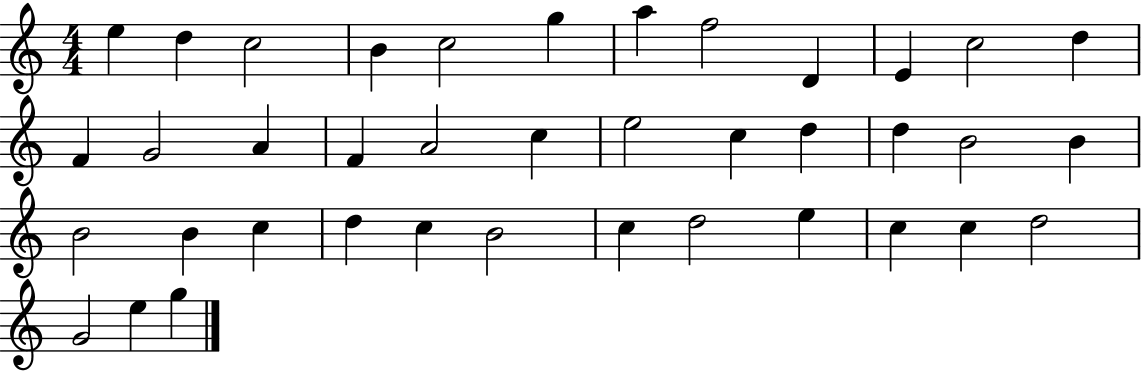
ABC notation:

X:1
T:
M:4/4
L:1/8
K:C
e2 d2 c4 | B2 c4 g2 | a2 f4 D2 | E2 c4 d2 |
F2 G4 A2 | F2 A4 c2 | e4 c2 d2 | d2 B4 B2 |
B4 B2 c2 | d2 c2 B4 | c2 d4 e2 | c2 c2 d4 |
G4 e2 g2 |]